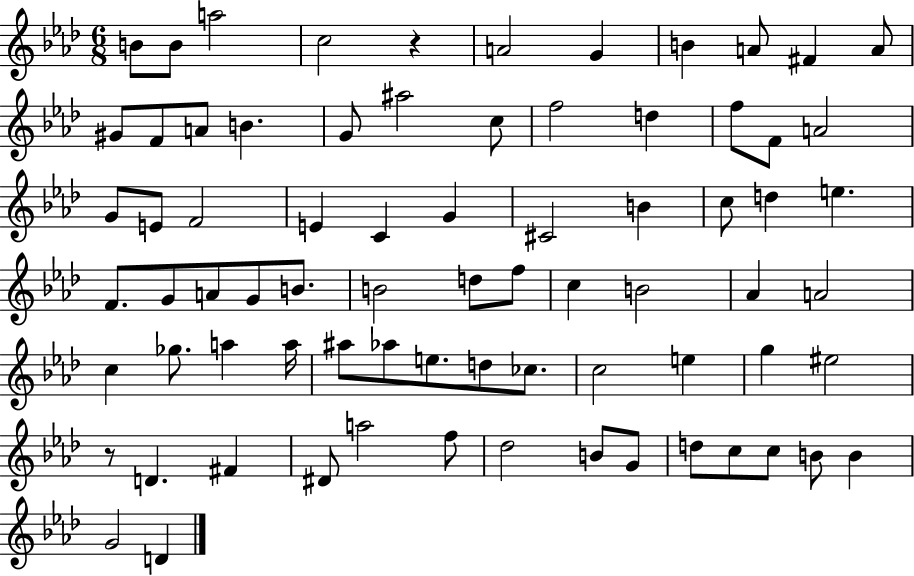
{
  \clef treble
  \numericTimeSignature
  \time 6/8
  \key aes \major
  b'8 b'8 a''2 | c''2 r4 | a'2 g'4 | b'4 a'8 fis'4 a'8 | \break gis'8 f'8 a'8 b'4. | g'8 ais''2 c''8 | f''2 d''4 | f''8 f'8 a'2 | \break g'8 e'8 f'2 | e'4 c'4 g'4 | cis'2 b'4 | c''8 d''4 e''4. | \break f'8. g'8 a'8 g'8 b'8. | b'2 d''8 f''8 | c''4 b'2 | aes'4 a'2 | \break c''4 ges''8. a''4 a''16 | ais''8 aes''8 e''8. d''8 ces''8. | c''2 e''4 | g''4 eis''2 | \break r8 d'4. fis'4 | dis'8 a''2 f''8 | des''2 b'8 g'8 | d''8 c''8 c''8 b'8 b'4 | \break g'2 d'4 | \bar "|."
}